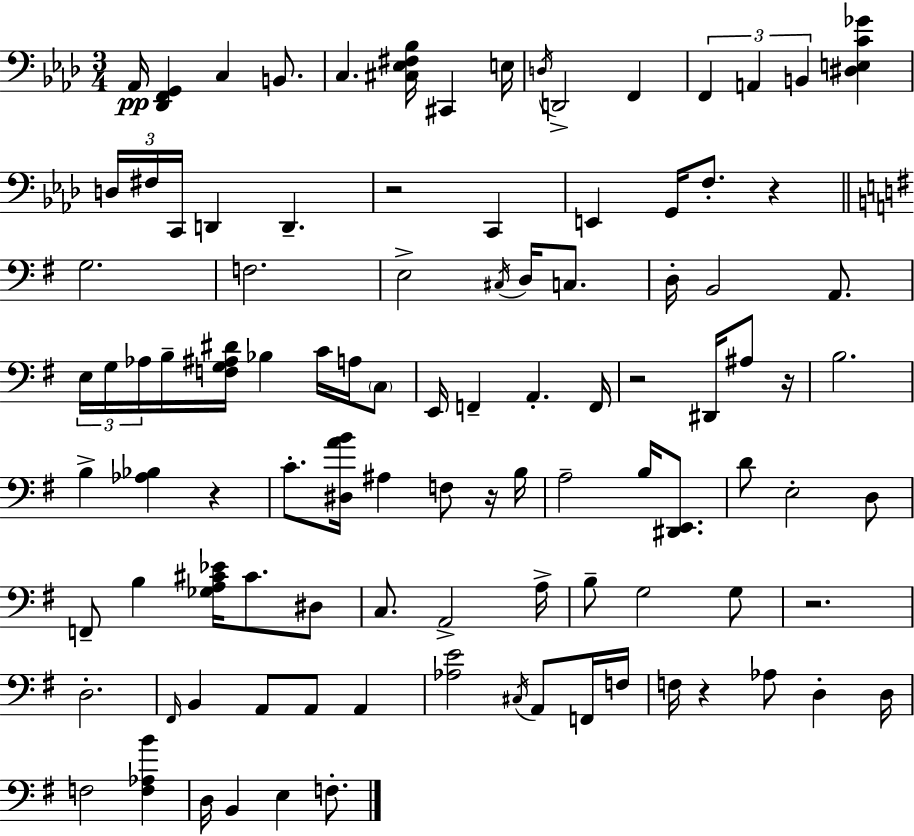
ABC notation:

X:1
T:
M:3/4
L:1/8
K:Ab clef=bass
!pp!A,,/2 [D,,F,,G,,]2 C,2 =B,,3/2 | C,3 [^C,E,^F,B,]/2 ^C,,2 =E,/2 | {/=D,/2} !accent!=D,,4 F,,2 | (3F,,2 =A,,2 =B,,2 [^D,=E,C_G]2 |
(3=D,/2 ^F,/2 C,,/2 =D,,2 !tenuto!=D,,3 | z4 C,,2 | =E,,2 G,,/2 .F,3/2 z2 ||
K:Em clef=bass
G,6 | =F,6 | !accent!E,4 {/^C,/2} D,/2 =C,3/2 | .D,/2 B,,4 A,,3/2 |
(3E,/2 G,/2 _A,/2 !tenuto!B,/2 [=F,G,^A,^D]/2 _B,2 C/2 =A,/2 C, | E,,/2 !tenuto!=F,,2 .A,,3 =F,,/2 | z4 ^D,,/2 ^A, z/2 | B,6 |
!accent!B,2 [_A,_B,]2 z2 | .C3/2 [^D,AB]/2 ^A,2 =F, z/2 B,/2 | !tenuto!A,4 B,/2 [^D,,E,,]3/2 | D .E,4 D, |
!tenuto!=F,, B,2 [_G,A,^C_E]/2 ^C3/2 ^D, | C,3/2 !accent!A,,4 !accent!A,/2 | !tenuto!B, G,4 G, | z6 |
.D,6 | {F,,/2} B,,2 A,, A,, A,,2 | [_A,E]4 {/^C,/2} =A,, =F,,/2 =F,/2 | =F,/2 z2 _A, .D,2 D,/2 |
=F,4 [=F,_A,B]2 | D,/2 B,,2 E,2 .=F,3/2 |]